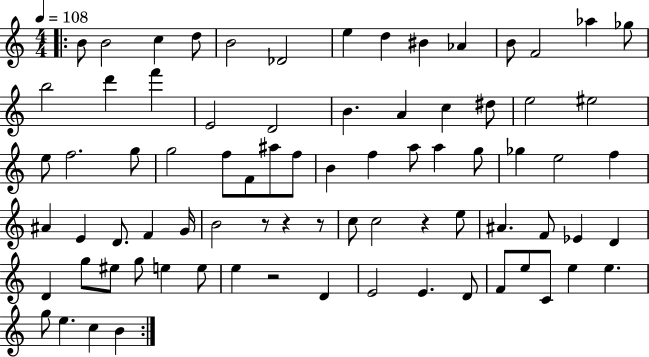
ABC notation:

X:1
T:
M:4/4
L:1/8
Q:1/4=108
K:C
|: B B4 c2 d | B4 _D4 | e2 d2 ^B2 _A2 | B F4 _a2 _g |
b4 d'2 f'2 | E4 D4 | B3 A2 c2 ^d | e4 ^e4 |
e f6 g | g4 f F ^a f | B2 f2 a a2 g | _g2 e4 f2 |
^A2 E2 D3/2 F2 G/2 | B4 z z2 z | c c4 z2 e | ^A3 F _E2 D2 |
D2 g ^e g =e2 =e | e2 z4 D2 | E4 E3 D | F e C e2 e3 |
g e3 c2 B2 :|